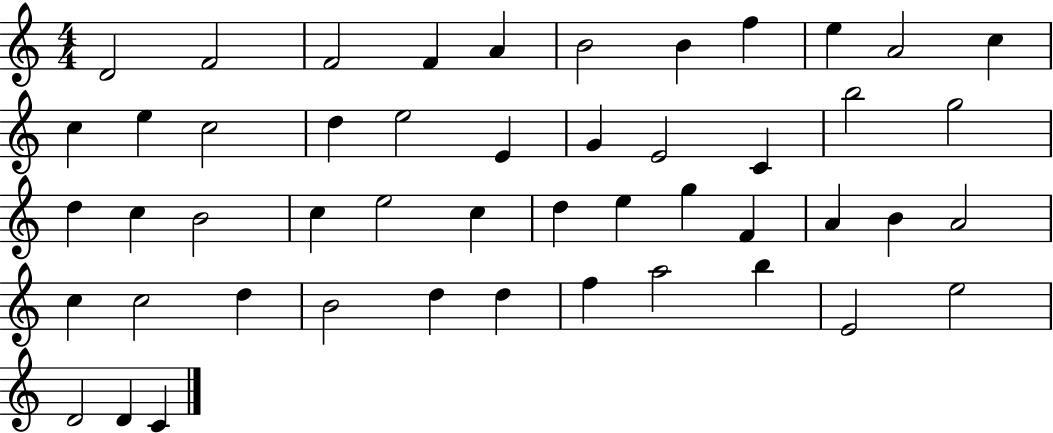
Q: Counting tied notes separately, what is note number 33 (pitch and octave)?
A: A4